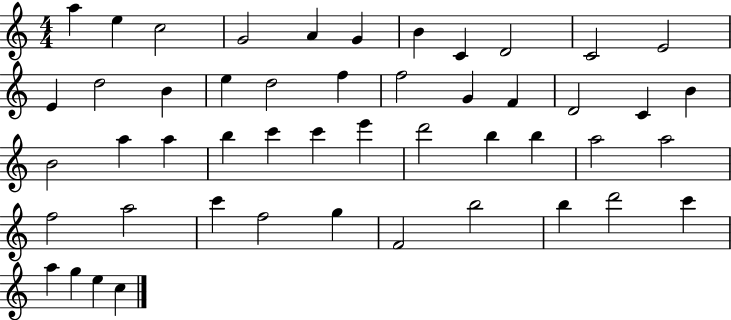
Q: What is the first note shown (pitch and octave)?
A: A5